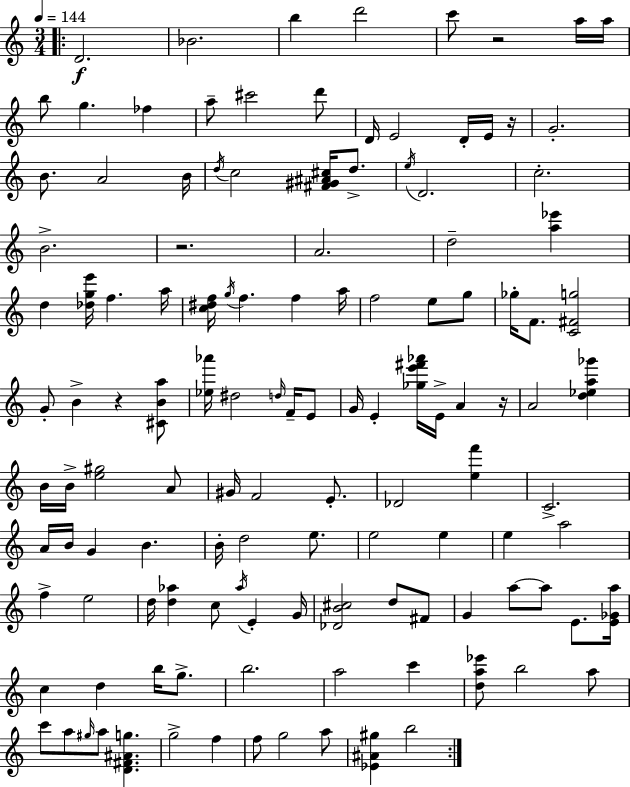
{
  \clef treble
  \numericTimeSignature
  \time 3/4
  \key c \major
  \tempo 4 = 144
  \repeat volta 2 { \bar ".|:" d'2.\f | bes'2. | b''4 d'''2 | c'''8 r2 a''16 a''16 | \break b''8 g''4. fes''4 | a''8-- cis'''2 d'''8 | d'16 e'2 d'16-. e'16 r16 | g'2.-. | \break b'8. a'2 b'16 | \acciaccatura { d''16 } c''2 <fis' gis' ais' cis''>16 d''8.-> | \acciaccatura { e''16 } d'2. | c''2.-. | \break b'2.-> | r2. | a'2. | d''2-- <a'' ees'''>4 | \break d''4 <des'' g'' e'''>16 f''4. a''16 | <c'' dis'' f''>16 \acciaccatura { g''16 } f''4. f''4 a''16 | f''2 e''8 g''8 | ges''16-. f'8. <c' fis' g''>2 | \break g'8-. b'4-> r4 <cis' b' a''>8 | <ees'' aes'''>16 dis''2 \grace { d''16 } f'16-- e'8 | g'16 e'4-. <ges'' e''' fis''' aes'''>16 e'16-> a'4 r16 | a'2 <d'' ees'' a'' ges'''>4 | \break b'16 b'16-> <e'' gis''>2 a'8 | gis'16 f'2 e'8.-. | des'2 <e'' f'''>4 | c'2.-> | \break a'16 b'16 g'4 b'4. | b'16-. d''2 e''8. | e''2 e''4 | e''4 a''2 | \break f''4-> e''2 | d''16 <d'' aes''>4 c''8 \acciaccatura { aes''16 } e'4-. g'16 | <des' b' cis''>2 d''8 fis'8 | g'4 a''8~ a''8 e'8. <e' ges' a''>16 | \break c''4 d''4 b''16 g''8.-> | b''2. | a''2 c'''4 | <d'' a'' ees'''>8 b''2 a''8 | \break c'''8 a''8 \grace { gis''16 } a''8 <d' fis' ais' g''>4. | g''2-> f''4 | f''8 g''2 a''8 | <ees' ais' gis''>4 b''2 | \break }
}